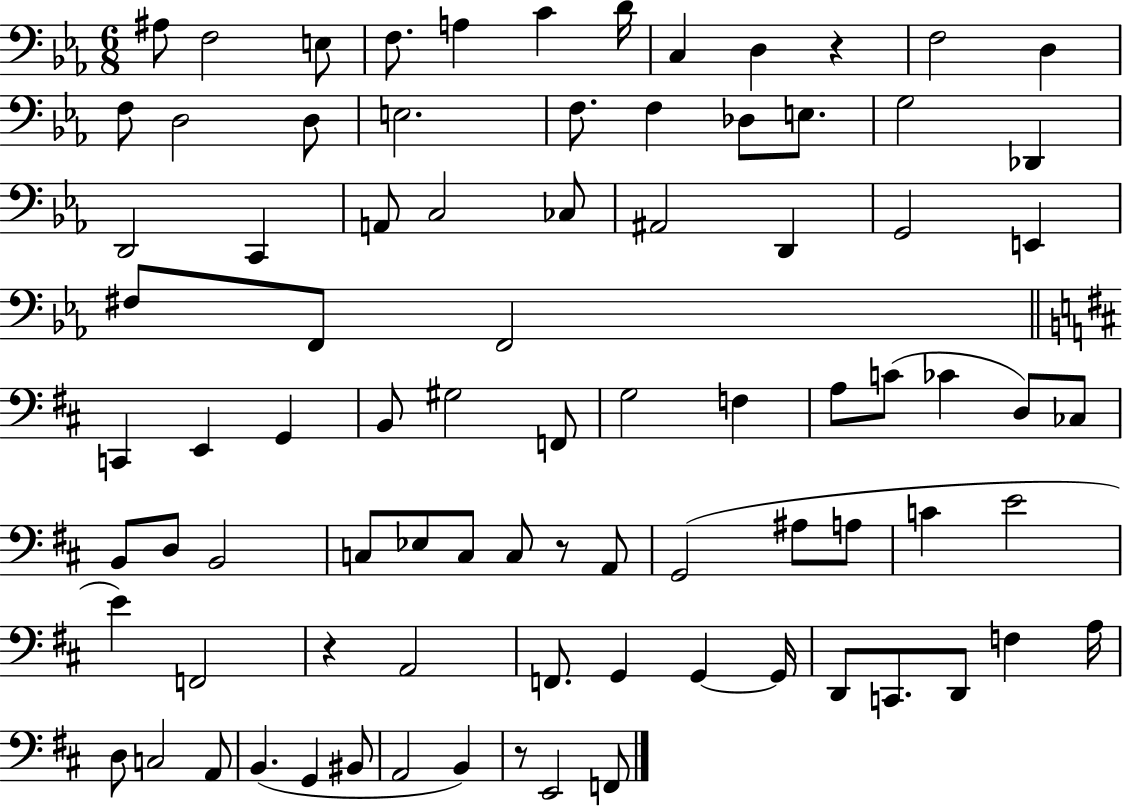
{
  \clef bass
  \numericTimeSignature
  \time 6/8
  \key ees \major
  ais8 f2 e8 | f8. a4 c'4 d'16 | c4 d4 r4 | f2 d4 | \break f8 d2 d8 | e2. | f8. f4 des8 e8. | g2 des,4 | \break d,2 c,4 | a,8 c2 ces8 | ais,2 d,4 | g,2 e,4 | \break fis8 f,8 f,2 | \bar "||" \break \key d \major c,4 e,4 g,4 | b,8 gis2 f,8 | g2 f4 | a8 c'8( ces'4 d8) ces8 | \break b,8 d8 b,2 | c8 ees8 c8 c8 r8 a,8 | g,2( ais8 a8 | c'4 e'2 | \break e'4) f,2 | r4 a,2 | f,8. g,4 g,4~ g,16 | d,8 c,8. d,8 f4 a16 | \break d8 c2 a,8 | b,4.( g,4 bis,8 | a,2 b,4) | r8 e,2 f,8 | \break \bar "|."
}